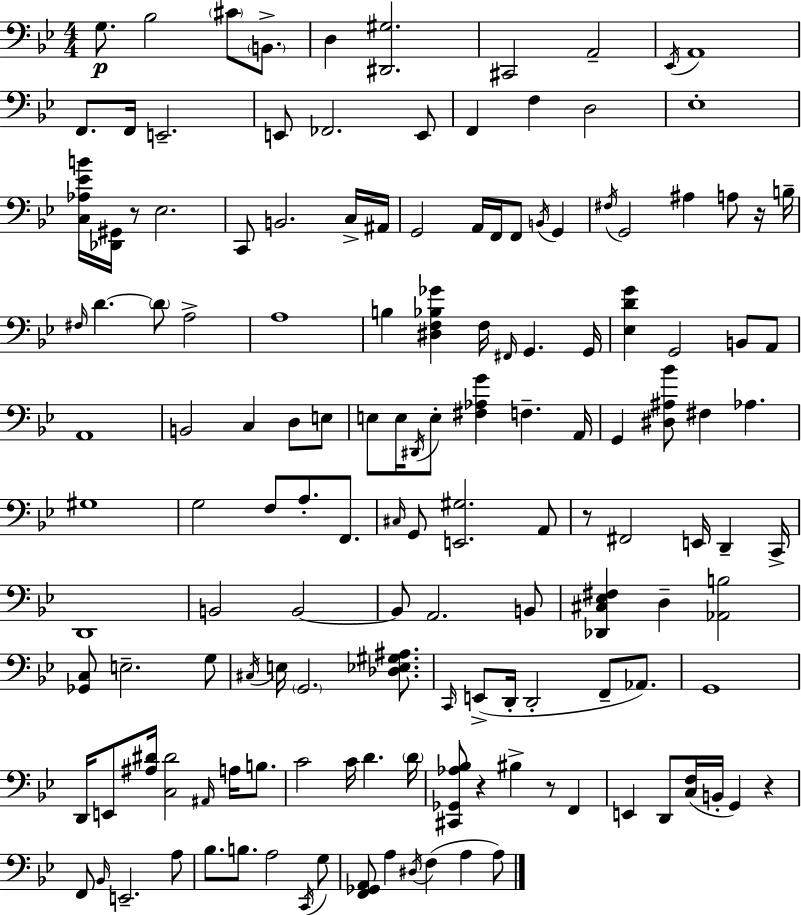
{
  \clef bass
  \numericTimeSignature
  \time 4/4
  \key bes \major
  g8.\p bes2 \parenthesize cis'8 \parenthesize b,8.-> | d4 <dis, gis>2. | cis,2 a,2-- | \acciaccatura { ees,16 } a,1 | \break f,8. f,16 e,2.-- | e,8 fes,2. e,8 | f,4 f4 d2 | ees1-. | \break <c aes ees' b'>16 <des, gis,>16 r8 ees2. | c,8 b,2. c16-> ais,16 | g,2 a,16 f,16 f,8 \acciaccatura { b,16 } g,4 | \acciaccatura { fis16 } g,2 ais4 a8 r16 b16-- | \break \grace { fis16 } d'4.~ \parenthesize d'8 a2-> | a1 | b4 <dis f bes ges'>4 f16 \grace { fis,16 } g,4. g,16 | <ees d' g'>4 g,2 b,8 a,8 | \break a,1 | b,2 c4 d8 e8 | e8 e16 \acciaccatura { dis,16 } e8-. <fis aes g'>4 f4.-- a,16 | g,4 <dis ais bes'>8 fis4 aes4. | \break gis1 | g2 f8 a8.-. f,8. | \grace { cis16 } g,8 <e, gis>2. a,8 | r8 fis,2 e,16 d,4-- c,16-> | \break d,1 | b,2 b,2~ | b,8 a,2. b,8 | <des, cis ees fis>4 d4-- <aes, b>2 | \break <ges, c>8 e2.-- g8 | \acciaccatura { cis16 } e16 \parenthesize g,2. <des ees gis ais>8. | \grace { c,16 } e,8->( d,16-. d,2-. f,8-- aes,8.) | g,1 | \break d,16 e,8 <ais dis'>16 <c dis'>2 \grace { ais,16 } a16 b8. | c'2 c'16 d'4. \parenthesize d'16 | <cis, ges, aes bes>8 r4 bis4-> r8 f,4 | e,4 d,8 <c f>16( b,16-. g,4) r4 | \break f,8 \grace { bes,16 } e,2.-- a8 | bes8. b8. a2 \acciaccatura { c,16 } g8 | <f, ges, a,>8 a4 \acciaccatura { dis16 } f4( a4 a8) | \bar "|."
}